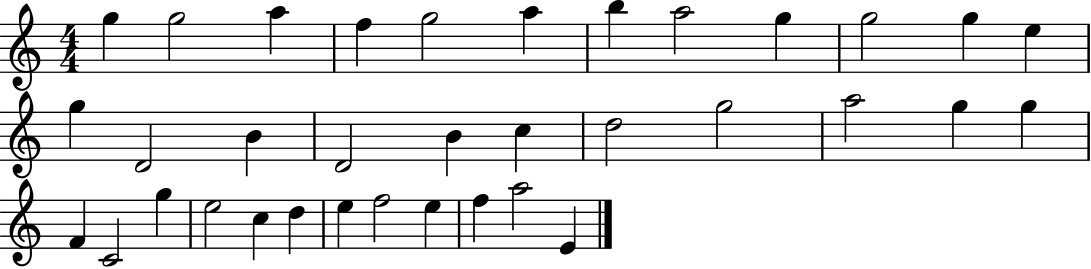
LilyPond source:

{
  \clef treble
  \numericTimeSignature
  \time 4/4
  \key c \major
  g''4 g''2 a''4 | f''4 g''2 a''4 | b''4 a''2 g''4 | g''2 g''4 e''4 | \break g''4 d'2 b'4 | d'2 b'4 c''4 | d''2 g''2 | a''2 g''4 g''4 | \break f'4 c'2 g''4 | e''2 c''4 d''4 | e''4 f''2 e''4 | f''4 a''2 e'4 | \break \bar "|."
}